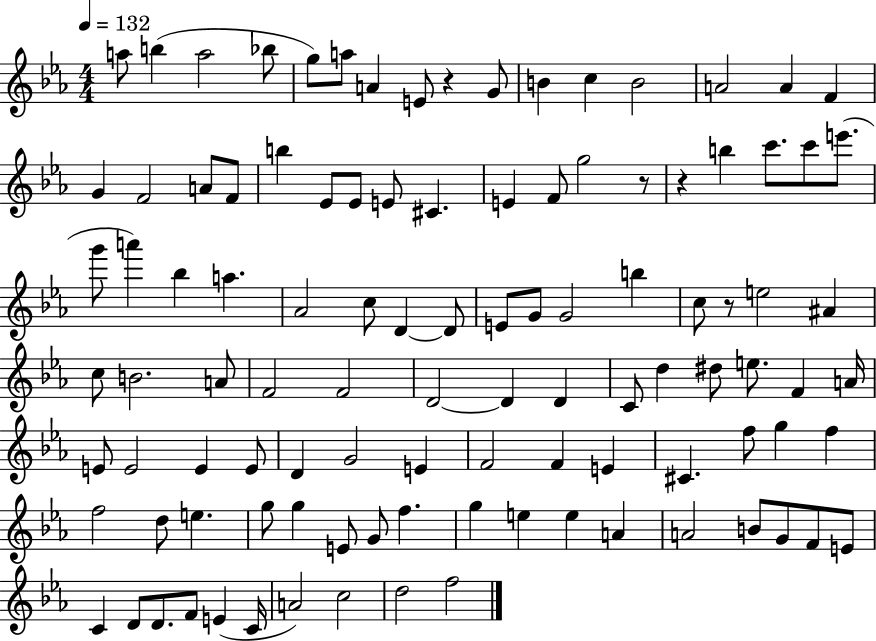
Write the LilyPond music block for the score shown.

{
  \clef treble
  \numericTimeSignature
  \time 4/4
  \key ees \major
  \tempo 4 = 132
  a''8 b''4( a''2 bes''8 | g''8) a''8 a'4 e'8 r4 g'8 | b'4 c''4 b'2 | a'2 a'4 f'4 | \break g'4 f'2 a'8 f'8 | b''4 ees'8 ees'8 e'8 cis'4. | e'4 f'8 g''2 r8 | r4 b''4 c'''8. c'''8 e'''8.( | \break g'''8 a'''4) bes''4 a''4. | aes'2 c''8 d'4~ d'8 | e'8 g'8 g'2 b''4 | c''8 r8 e''2 ais'4 | \break c''8 b'2. a'8 | f'2 f'2 | d'2~ d'4 d'4 | c'8 d''4 dis''8 e''8. f'4 a'16 | \break e'8 e'2 e'4 e'8 | d'4 g'2 e'4 | f'2 f'4 e'4 | cis'4. f''8 g''4 f''4 | \break f''2 d''8 e''4. | g''8 g''4 e'8 g'8 f''4. | g''4 e''4 e''4 a'4 | a'2 b'8 g'8 f'8 e'8 | \break c'4 d'8 d'8. f'8 e'4( c'16 | a'2) c''2 | d''2 f''2 | \bar "|."
}